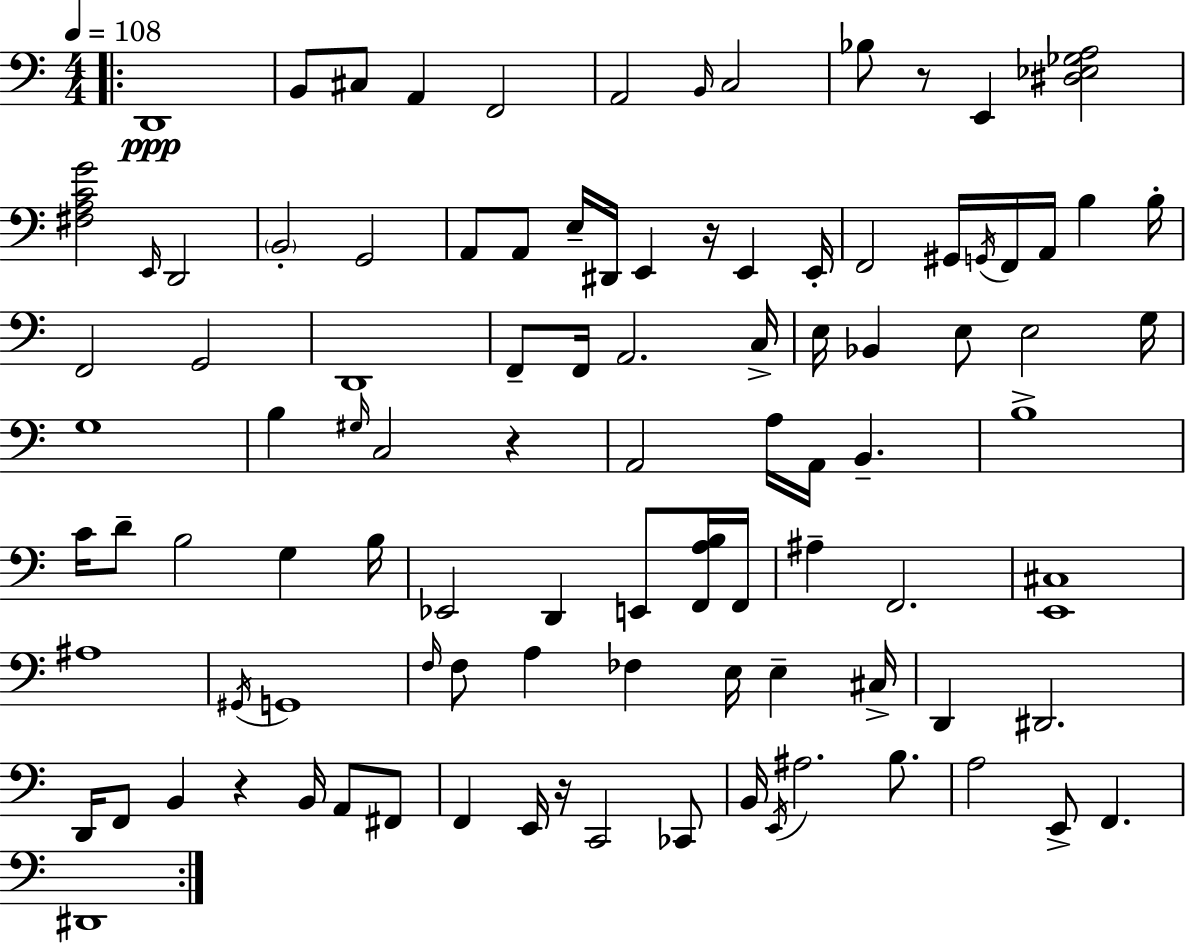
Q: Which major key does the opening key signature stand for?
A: C major